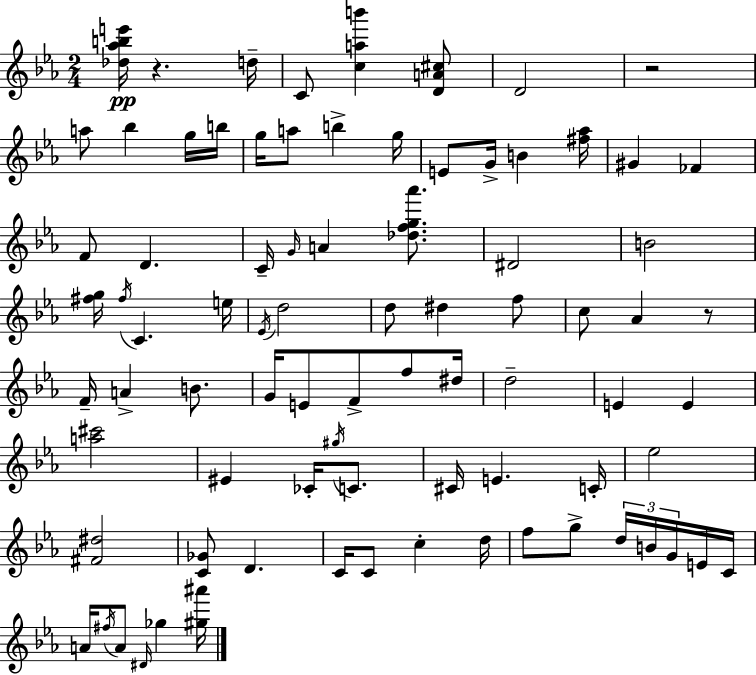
{
  \clef treble
  \numericTimeSignature
  \time 2/4
  \key ees \major
  <des'' aes'' b'' e'''>16\pp r4. d''16-- | c'8 <c'' a'' b'''>4 <d' a' cis''>8 | d'2 | r2 | \break a''8 bes''4 g''16 b''16 | g''16 a''8 b''4-> g''16 | e'8 g'16-> b'4 <fis'' aes''>16 | gis'4 fes'4 | \break f'8 d'4. | c'16-- \grace { g'16 } a'4 <des'' f'' g'' aes'''>8. | dis'2 | b'2 | \break <fis'' g''>16 \acciaccatura { fis''16 } c'4. e''16 | \acciaccatura { ees'16 } d''2 | d''8 dis''4 f''8 | c''8 aes'4 r8 | \break f'16-- a'4-> b'8. | g'16 e'8 f'8-> f''8 dis''16 | d''2-- | e'4 e'4 | \break <a'' cis'''>2 | eis'4 ces'16-. \acciaccatura { gis''16 } c'8. | cis'16 e'4. c'16-. | ees''2 | \break <fis' dis''>2 | <c' ges'>8 d'4. | c'16 c'8 c''4-. d''16 | f''8 g''8-> \tuplet 3/2 { d''16 b'16 g'16 } e'16 c'16 | \break a'16 \acciaccatura { fis''16 } a'8 \grace { dis'16 } ges''4 <gis'' ais'''>16 | \bar "|."
}